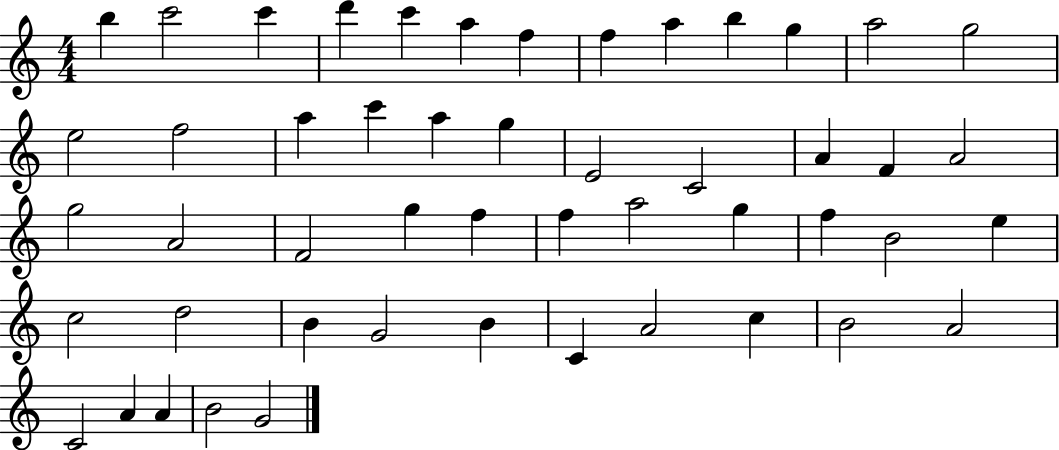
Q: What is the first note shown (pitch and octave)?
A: B5